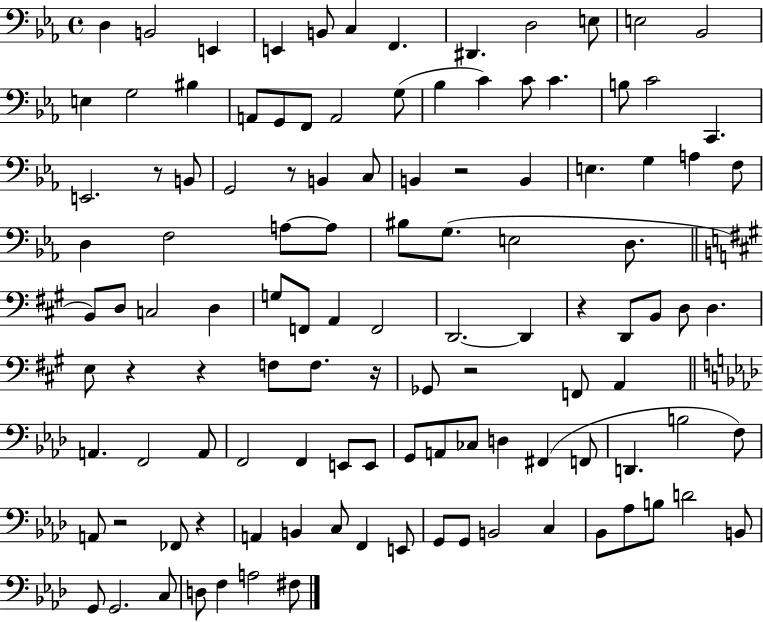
X:1
T:
M:C
L:1/8
K:Eb clef=bass
D,2 =B,,4 =E,,2 | =E,,2 =B,, C,2 F,,3 | ^D,,3 =D,4 =E, | =E,4 B,,4 |
=E,2 G,4 ^B,2 | =A,, G,, F,, =A,,4 (G, | B,2 C2) C C3 | =B, C4 C,,3 |
=E,,6 z =B,, | G,,4 z =B,,2 C, | =B,,2 z4 =B,,2 | =E,3 G,2 =A,2 F, |
D,2 F,4 =A,- =A, | ^B, (G,3/2 =E,4 D,3/2 ||
K:A clef=bass
B,,) D, =C,4 D,2 | =G, =F,, A,,2 =F,,4 | D,,6- D,,2 | z2 D,, B,, D, D,3 |
E, z2 z2 =F, =F,3/2 z/2 | _G,, z4 =F,, A,,2 ||
K:Fm clef=bass
=A,,3 F,,4 =A,, | F,,4 F,,2 =E,, =E,, | G,, =A,, _C, =D,2 (^F,,2 =F,, | =D,,3 =B,4 F,) |
=A,, z4 _F,, z2 | =A,,2 =B,,2 C, F,,2 =E,, | G,, G,, =B,,4 C,2 | B,, A, =B, =D4 =B,, |
G,, G,,6 C, | =D, F,2 =A,4 ^F, |]